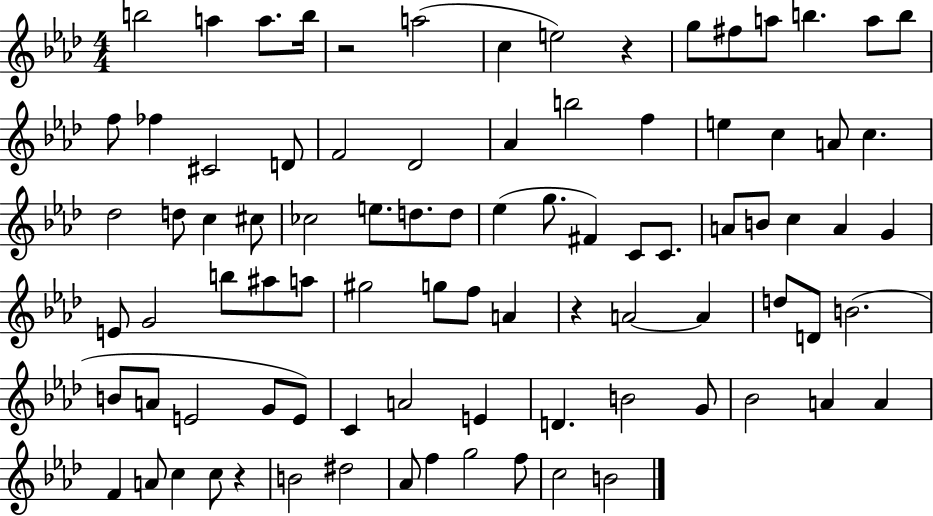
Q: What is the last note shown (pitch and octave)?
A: B4